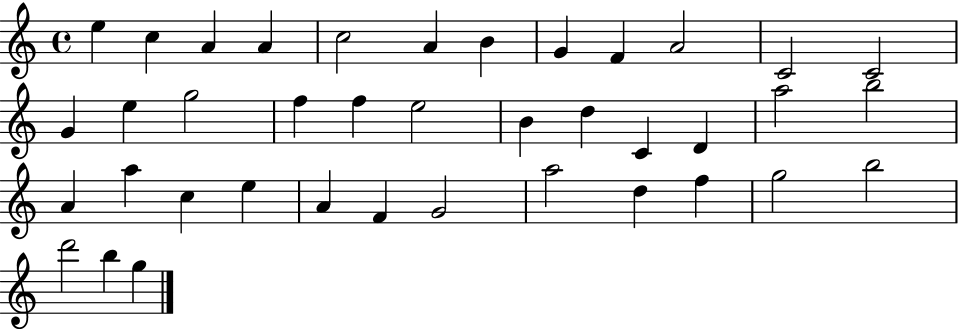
X:1
T:
M:C
L:1/8
K:C
e2 c2 A2 A2 | c4 A2 B2 | G2 F2 A4 | C4 C4 |
G2 e2 g4 | f2 f2 e4 | B2 d2 C2 D2 | a4 b4 |
A2 a2 c2 e2 | A2 F2 G4 | a4 d2 f2 | g4 b4 |
d'4 b2 g2 |]